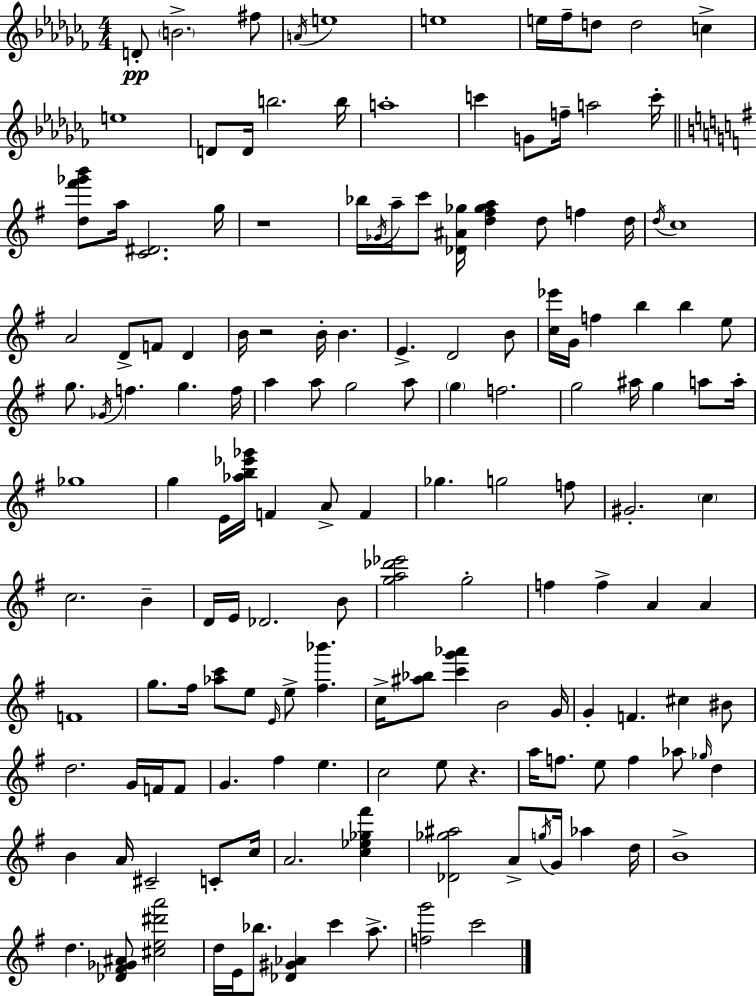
{
  \clef treble
  \numericTimeSignature
  \time 4/4
  \key aes \minor
  d'8-.\pp \parenthesize b'2.-> fis''8 | \acciaccatura { a'16 } e''1 | e''1 | e''16 fes''16-- d''8 d''2 c''4-> | \break e''1 | d'8 d'16 b''2. b''16 | a''1-. | c'''4 g'8 f''16-- a''2 c'''16-. | \break \bar "||" \break \key g \major <d'' fis''' ges''' b'''>8 a''16 <c' dis'>2. g''16 | r1 | bes''16 \acciaccatura { ges'16 } a''16-- c'''8 <des' ais' ges''>16 <d'' fis'' ges'' a''>4 d''8 f''4 d''16 | \acciaccatura { d''16 } c''1 | \break a'2 d'8-> f'8 d'4 | b'16 r2 b'16-. b'4. | e'4.-> d'2 b'8 | <c'' ees'''>16 g'16 f''4 b''4 b''4 e''8 | \break g''8. \acciaccatura { ges'16 } f''4. g''4. f''16 | a''4 a''8 g''2 a''8 | \parenthesize g''4 f''2. | g''2 ais''16 g''4 a''8 a''16-. | \break ges''1 | g''4 e'16 <aes'' b'' ees''' ges'''>16 f'4 a'8-> f'4 | ges''4. g''2 f''8 | gis'2.-. \parenthesize c''4 | \break c''2. b'4-- | d'16 e'16 des'2. b'8 | <g'' a'' des''' ees'''>2 g''2-. | f''4 f''4-> a'4 a'4 | \break f'1 | g''8. fis''16 <aes'' c'''>8 e''8 \grace { e'16 } e''8-> <fis'' bes'''>4. | c''16-> <ais'' bes''>8 <c''' g''' aes'''>4 b'2 g'16 | g'4-. f'4. cis''4 bis'8 | \break d''2. g'16 f'16 f'8 | g'4. fis''4 e''4. | c''2 e''8 r4. | a''16 f''8. e''8 f''4 aes''8 \grace { ges''16 } d''4 | \break b'4 a'16 cis'2-- c'8-. c''16 | a'2. <c'' ees'' ges'' fis'''>4 | <des' ges'' ais''>2 a'8-> \acciaccatura { g''16 } g'16 aes''4 d''16 | b'1-> | \break d''4. <des' fis' ges' ais'>8 <cis'' e'' dis''' a'''>2 | d''16 e'16 bes''8. <des' gis' aes'>4 c'''4 a''8.-> | <f'' g'''>2 c'''2 | \bar "|."
}